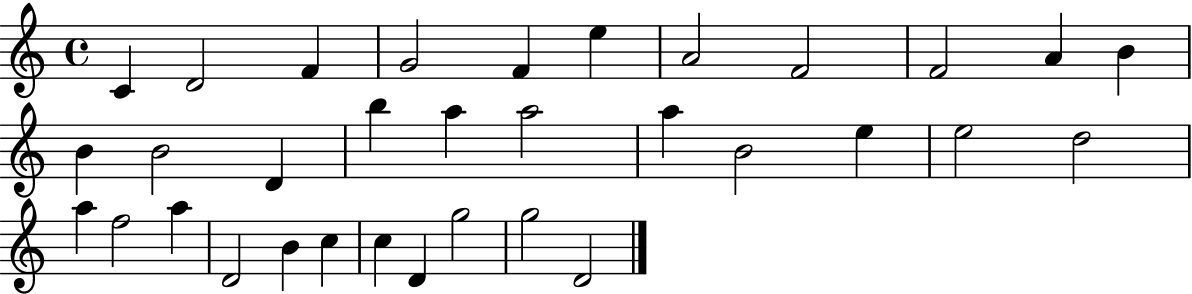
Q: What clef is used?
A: treble